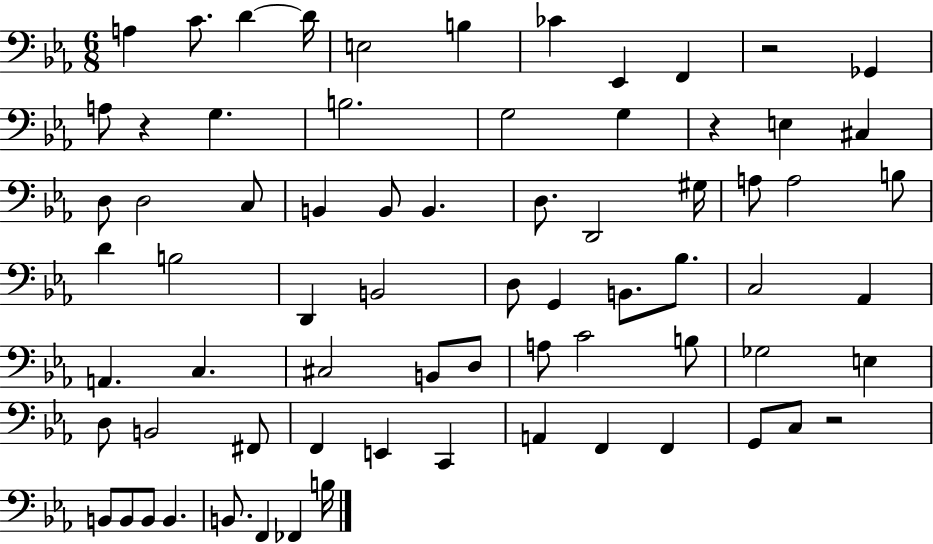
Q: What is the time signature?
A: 6/8